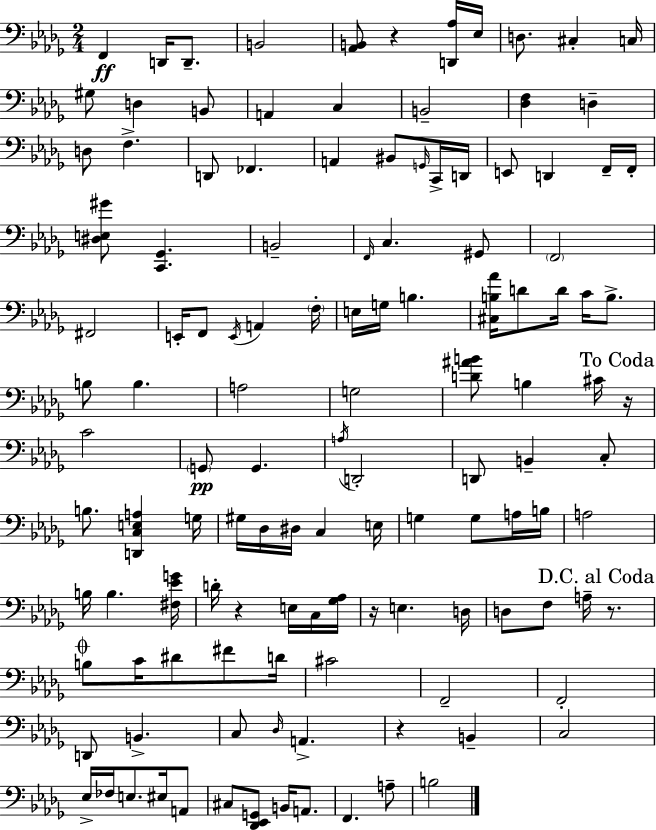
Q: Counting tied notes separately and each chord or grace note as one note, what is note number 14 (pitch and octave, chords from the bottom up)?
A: A2